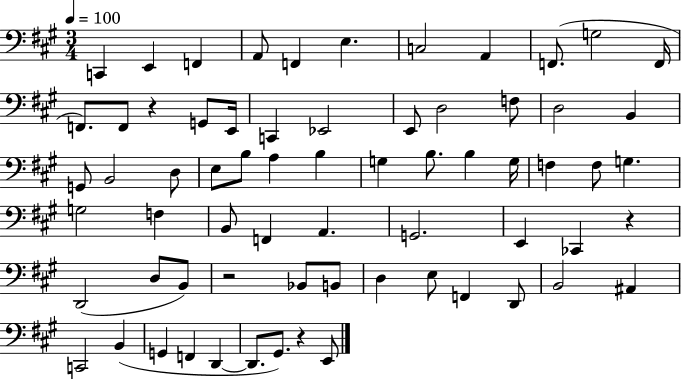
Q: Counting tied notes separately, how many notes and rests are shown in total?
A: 67